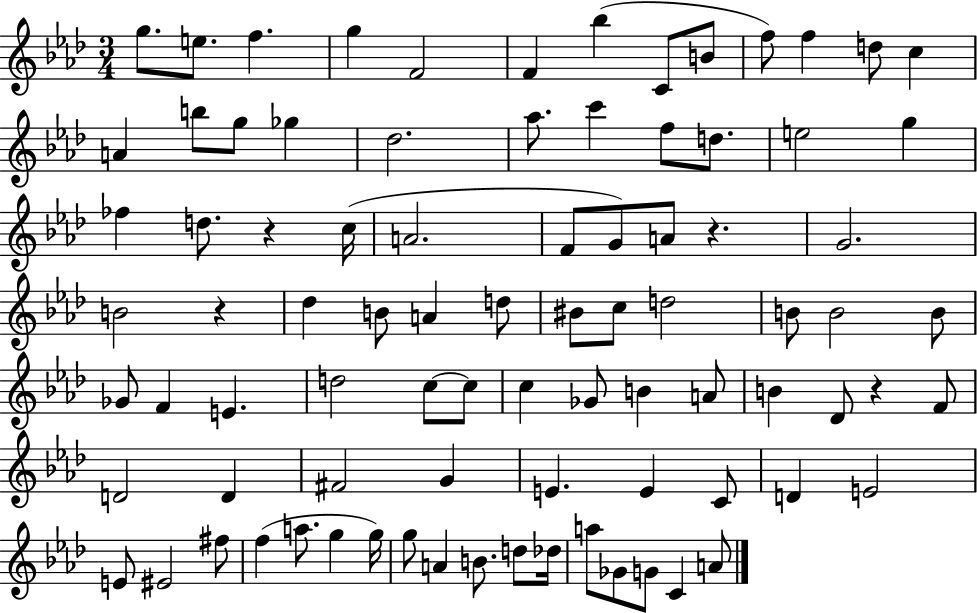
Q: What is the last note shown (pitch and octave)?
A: A4